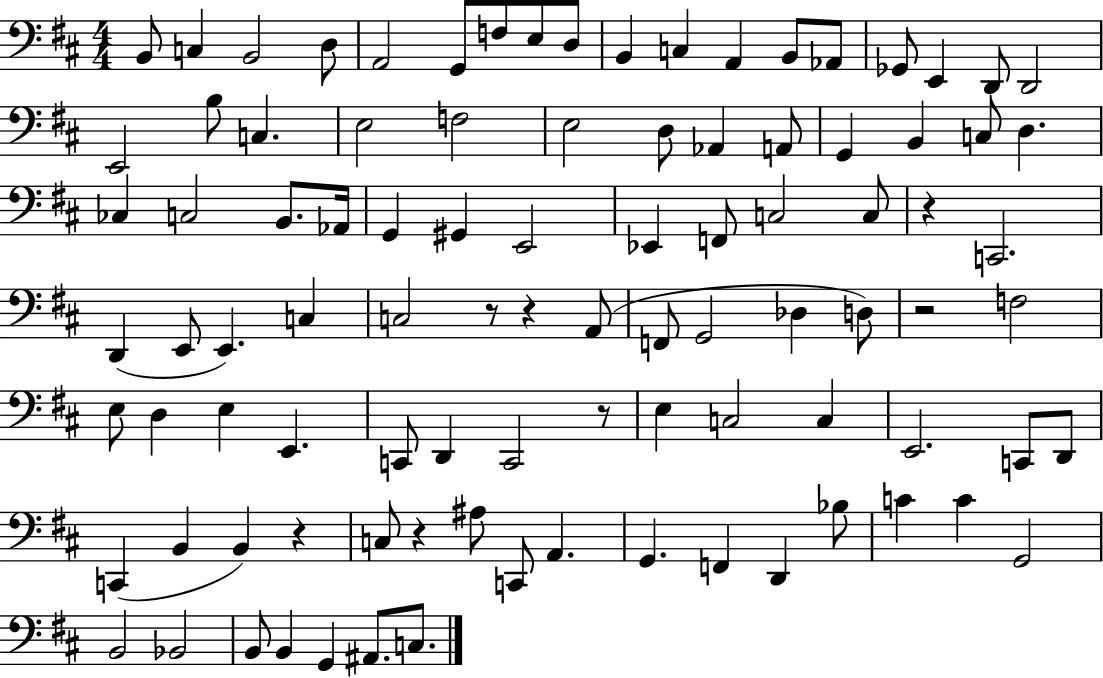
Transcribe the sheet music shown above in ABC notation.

X:1
T:
M:4/4
L:1/8
K:D clef=bass
B,, =C,2 B,,4 D, | A,,4 G,, =F, E, D, | B,,2 =C,2 A,,2 B,, _A,, | _G,, E,,2 D,, D,,4 |
E,,4 B, =C,3 | E,4 =F,4 | E,4 D, _A,,2 =A,, | G,,2 B,,2 =C, D,3 |
_C,2 =C,4 B,,3/2 _A,,/2 | G,,2 ^G,,2 E,,4 | _E,,2 =F,, =C,4 =C, | z2 =C,,6 |
(D,,2 E,, E,,3) =C,2 | =C,4 z z2 (A,, | =F,, G,,4 _D,2 =D,) | z4 =F,4 |
E, D,2 E,2 E,,3 | =C,, D,,2 =C,,4 z | E,2 =C,4 =C,2 | E,,6 =C,, D,, |
(=C,,2 B,,2 B,,2) z2 | =C, z2 ^A, =C,, =A,,3 | G,,3 =F,,2 D,,2 _B, | =C2 =C2 G,,4 |
B,,4 _B,,4 | B,, B,,2 G,,2 ^A,,3/2 =C,3/2 |]